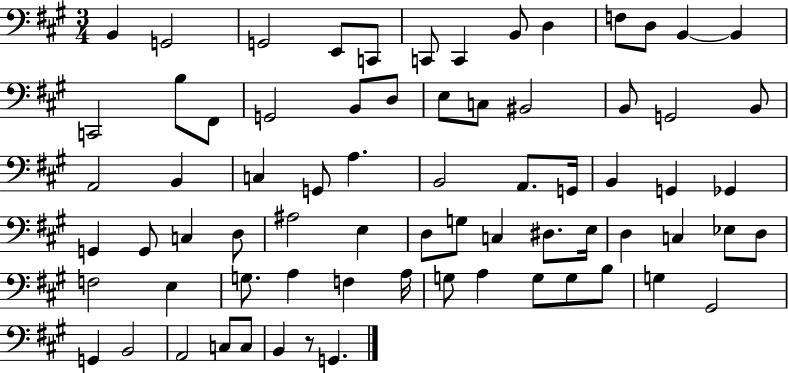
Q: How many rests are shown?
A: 1